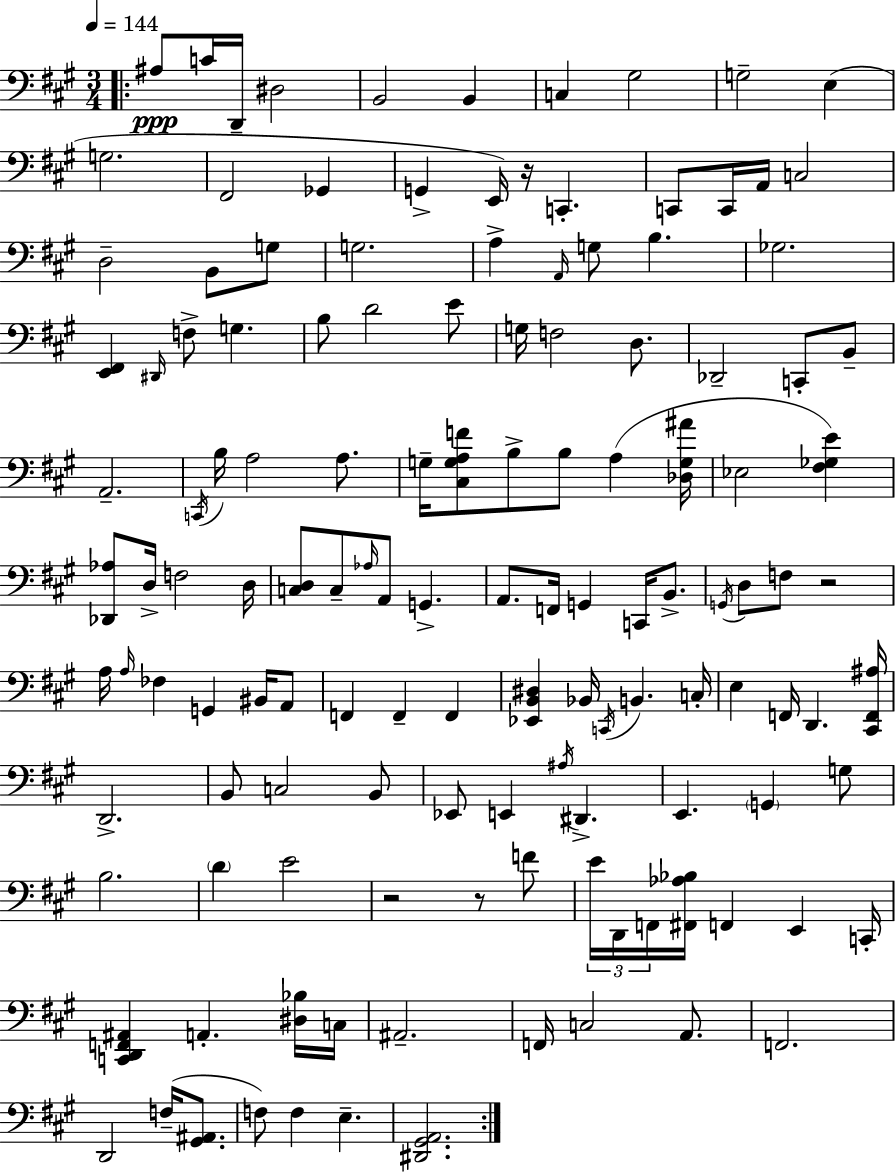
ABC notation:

X:1
T:
M:3/4
L:1/8
Q:1/4=144
K:A clef=bass
|: !ppp!^A, =C/2 !tenuto!D,,/2 ^D,4 | B,,4 B,,2 | =C,2 G,4 | !tenuto!=G,4 (E,2 |
=G,6 | F,,4 _G,,2 | !accent!=G,,2 E,,/2) z/2 .=C,,3 | =C,, =C,,/2 A,,/2 =C,4 |
!tenuto!D,4 B,, =G, | =G,6 | !accent!A,2 {A,,/2} =G, B,3 | _G,6 |
[E,,F,,]2 {^D,,/2} !accent!=F, =G,3 | B, D4 E | =G,/2 =F,4 D,3/2 | !tenuto!_D,,4 .=C,, !tenuto!B,, |
!tenuto!A,,6 | {/=C,,/2} B,/2 A,4 A,3/2 | !tenuto!=G,/2 [C,=G,A,=F] !accent!B, B, (A,2 [_D,=G,^A]/2 | _E,4 [F,_G,=E]2) |
[_D,,_A,] !accent!=D,/2 =F,4 =D,/2 | [=C,D,] !tenuto!=C, {_A,/2} =A,, !accent!=G,,3 | A,,3/2 =F,,/2 =G,,2 =C,,/2 !accent!B,,3/2 | {/=G,,/2} D, =F, z4 |
A,/2 {A,/2} _F,2 =G,,2 ^B,,/2 A,, | =F,,2 !tenuto!=F,,2 =F,,2 | [_E,,B,,^D,]2 _B,,/2 {/=C,,/2} =B,,3 .=C,/2 | E,2 =F,,/2 D,,3 [C,,=F,,^A,]/2 |
!accent!D,,6 | B,, =C,4 B,, | _E,, =E,,2 {/^A,/2} !accent!^D,,3 | E,,3 =G,,2 =G, |
B,6 | D2 E4 | z4 z =F | (3E/2 D,,/2 =F,,/2 [^F,,_A,_B,]/2 =F,,2 E,,2 .=C,,/2 |
[=C,,D,,=F,,^A,,]2 .=A,,3 [^D,_B,]/2 =C,/2 | !tenuto!^A,,6 | =F,,/2 =C,4 A,,3/2 | =F,,6 |
D,,4 (!tenuto!=F,/2 [G,,^A,,]3/2 | =F,) =F,2 !tenuto!E,3 | [^D,,G,,A,,]6 :|